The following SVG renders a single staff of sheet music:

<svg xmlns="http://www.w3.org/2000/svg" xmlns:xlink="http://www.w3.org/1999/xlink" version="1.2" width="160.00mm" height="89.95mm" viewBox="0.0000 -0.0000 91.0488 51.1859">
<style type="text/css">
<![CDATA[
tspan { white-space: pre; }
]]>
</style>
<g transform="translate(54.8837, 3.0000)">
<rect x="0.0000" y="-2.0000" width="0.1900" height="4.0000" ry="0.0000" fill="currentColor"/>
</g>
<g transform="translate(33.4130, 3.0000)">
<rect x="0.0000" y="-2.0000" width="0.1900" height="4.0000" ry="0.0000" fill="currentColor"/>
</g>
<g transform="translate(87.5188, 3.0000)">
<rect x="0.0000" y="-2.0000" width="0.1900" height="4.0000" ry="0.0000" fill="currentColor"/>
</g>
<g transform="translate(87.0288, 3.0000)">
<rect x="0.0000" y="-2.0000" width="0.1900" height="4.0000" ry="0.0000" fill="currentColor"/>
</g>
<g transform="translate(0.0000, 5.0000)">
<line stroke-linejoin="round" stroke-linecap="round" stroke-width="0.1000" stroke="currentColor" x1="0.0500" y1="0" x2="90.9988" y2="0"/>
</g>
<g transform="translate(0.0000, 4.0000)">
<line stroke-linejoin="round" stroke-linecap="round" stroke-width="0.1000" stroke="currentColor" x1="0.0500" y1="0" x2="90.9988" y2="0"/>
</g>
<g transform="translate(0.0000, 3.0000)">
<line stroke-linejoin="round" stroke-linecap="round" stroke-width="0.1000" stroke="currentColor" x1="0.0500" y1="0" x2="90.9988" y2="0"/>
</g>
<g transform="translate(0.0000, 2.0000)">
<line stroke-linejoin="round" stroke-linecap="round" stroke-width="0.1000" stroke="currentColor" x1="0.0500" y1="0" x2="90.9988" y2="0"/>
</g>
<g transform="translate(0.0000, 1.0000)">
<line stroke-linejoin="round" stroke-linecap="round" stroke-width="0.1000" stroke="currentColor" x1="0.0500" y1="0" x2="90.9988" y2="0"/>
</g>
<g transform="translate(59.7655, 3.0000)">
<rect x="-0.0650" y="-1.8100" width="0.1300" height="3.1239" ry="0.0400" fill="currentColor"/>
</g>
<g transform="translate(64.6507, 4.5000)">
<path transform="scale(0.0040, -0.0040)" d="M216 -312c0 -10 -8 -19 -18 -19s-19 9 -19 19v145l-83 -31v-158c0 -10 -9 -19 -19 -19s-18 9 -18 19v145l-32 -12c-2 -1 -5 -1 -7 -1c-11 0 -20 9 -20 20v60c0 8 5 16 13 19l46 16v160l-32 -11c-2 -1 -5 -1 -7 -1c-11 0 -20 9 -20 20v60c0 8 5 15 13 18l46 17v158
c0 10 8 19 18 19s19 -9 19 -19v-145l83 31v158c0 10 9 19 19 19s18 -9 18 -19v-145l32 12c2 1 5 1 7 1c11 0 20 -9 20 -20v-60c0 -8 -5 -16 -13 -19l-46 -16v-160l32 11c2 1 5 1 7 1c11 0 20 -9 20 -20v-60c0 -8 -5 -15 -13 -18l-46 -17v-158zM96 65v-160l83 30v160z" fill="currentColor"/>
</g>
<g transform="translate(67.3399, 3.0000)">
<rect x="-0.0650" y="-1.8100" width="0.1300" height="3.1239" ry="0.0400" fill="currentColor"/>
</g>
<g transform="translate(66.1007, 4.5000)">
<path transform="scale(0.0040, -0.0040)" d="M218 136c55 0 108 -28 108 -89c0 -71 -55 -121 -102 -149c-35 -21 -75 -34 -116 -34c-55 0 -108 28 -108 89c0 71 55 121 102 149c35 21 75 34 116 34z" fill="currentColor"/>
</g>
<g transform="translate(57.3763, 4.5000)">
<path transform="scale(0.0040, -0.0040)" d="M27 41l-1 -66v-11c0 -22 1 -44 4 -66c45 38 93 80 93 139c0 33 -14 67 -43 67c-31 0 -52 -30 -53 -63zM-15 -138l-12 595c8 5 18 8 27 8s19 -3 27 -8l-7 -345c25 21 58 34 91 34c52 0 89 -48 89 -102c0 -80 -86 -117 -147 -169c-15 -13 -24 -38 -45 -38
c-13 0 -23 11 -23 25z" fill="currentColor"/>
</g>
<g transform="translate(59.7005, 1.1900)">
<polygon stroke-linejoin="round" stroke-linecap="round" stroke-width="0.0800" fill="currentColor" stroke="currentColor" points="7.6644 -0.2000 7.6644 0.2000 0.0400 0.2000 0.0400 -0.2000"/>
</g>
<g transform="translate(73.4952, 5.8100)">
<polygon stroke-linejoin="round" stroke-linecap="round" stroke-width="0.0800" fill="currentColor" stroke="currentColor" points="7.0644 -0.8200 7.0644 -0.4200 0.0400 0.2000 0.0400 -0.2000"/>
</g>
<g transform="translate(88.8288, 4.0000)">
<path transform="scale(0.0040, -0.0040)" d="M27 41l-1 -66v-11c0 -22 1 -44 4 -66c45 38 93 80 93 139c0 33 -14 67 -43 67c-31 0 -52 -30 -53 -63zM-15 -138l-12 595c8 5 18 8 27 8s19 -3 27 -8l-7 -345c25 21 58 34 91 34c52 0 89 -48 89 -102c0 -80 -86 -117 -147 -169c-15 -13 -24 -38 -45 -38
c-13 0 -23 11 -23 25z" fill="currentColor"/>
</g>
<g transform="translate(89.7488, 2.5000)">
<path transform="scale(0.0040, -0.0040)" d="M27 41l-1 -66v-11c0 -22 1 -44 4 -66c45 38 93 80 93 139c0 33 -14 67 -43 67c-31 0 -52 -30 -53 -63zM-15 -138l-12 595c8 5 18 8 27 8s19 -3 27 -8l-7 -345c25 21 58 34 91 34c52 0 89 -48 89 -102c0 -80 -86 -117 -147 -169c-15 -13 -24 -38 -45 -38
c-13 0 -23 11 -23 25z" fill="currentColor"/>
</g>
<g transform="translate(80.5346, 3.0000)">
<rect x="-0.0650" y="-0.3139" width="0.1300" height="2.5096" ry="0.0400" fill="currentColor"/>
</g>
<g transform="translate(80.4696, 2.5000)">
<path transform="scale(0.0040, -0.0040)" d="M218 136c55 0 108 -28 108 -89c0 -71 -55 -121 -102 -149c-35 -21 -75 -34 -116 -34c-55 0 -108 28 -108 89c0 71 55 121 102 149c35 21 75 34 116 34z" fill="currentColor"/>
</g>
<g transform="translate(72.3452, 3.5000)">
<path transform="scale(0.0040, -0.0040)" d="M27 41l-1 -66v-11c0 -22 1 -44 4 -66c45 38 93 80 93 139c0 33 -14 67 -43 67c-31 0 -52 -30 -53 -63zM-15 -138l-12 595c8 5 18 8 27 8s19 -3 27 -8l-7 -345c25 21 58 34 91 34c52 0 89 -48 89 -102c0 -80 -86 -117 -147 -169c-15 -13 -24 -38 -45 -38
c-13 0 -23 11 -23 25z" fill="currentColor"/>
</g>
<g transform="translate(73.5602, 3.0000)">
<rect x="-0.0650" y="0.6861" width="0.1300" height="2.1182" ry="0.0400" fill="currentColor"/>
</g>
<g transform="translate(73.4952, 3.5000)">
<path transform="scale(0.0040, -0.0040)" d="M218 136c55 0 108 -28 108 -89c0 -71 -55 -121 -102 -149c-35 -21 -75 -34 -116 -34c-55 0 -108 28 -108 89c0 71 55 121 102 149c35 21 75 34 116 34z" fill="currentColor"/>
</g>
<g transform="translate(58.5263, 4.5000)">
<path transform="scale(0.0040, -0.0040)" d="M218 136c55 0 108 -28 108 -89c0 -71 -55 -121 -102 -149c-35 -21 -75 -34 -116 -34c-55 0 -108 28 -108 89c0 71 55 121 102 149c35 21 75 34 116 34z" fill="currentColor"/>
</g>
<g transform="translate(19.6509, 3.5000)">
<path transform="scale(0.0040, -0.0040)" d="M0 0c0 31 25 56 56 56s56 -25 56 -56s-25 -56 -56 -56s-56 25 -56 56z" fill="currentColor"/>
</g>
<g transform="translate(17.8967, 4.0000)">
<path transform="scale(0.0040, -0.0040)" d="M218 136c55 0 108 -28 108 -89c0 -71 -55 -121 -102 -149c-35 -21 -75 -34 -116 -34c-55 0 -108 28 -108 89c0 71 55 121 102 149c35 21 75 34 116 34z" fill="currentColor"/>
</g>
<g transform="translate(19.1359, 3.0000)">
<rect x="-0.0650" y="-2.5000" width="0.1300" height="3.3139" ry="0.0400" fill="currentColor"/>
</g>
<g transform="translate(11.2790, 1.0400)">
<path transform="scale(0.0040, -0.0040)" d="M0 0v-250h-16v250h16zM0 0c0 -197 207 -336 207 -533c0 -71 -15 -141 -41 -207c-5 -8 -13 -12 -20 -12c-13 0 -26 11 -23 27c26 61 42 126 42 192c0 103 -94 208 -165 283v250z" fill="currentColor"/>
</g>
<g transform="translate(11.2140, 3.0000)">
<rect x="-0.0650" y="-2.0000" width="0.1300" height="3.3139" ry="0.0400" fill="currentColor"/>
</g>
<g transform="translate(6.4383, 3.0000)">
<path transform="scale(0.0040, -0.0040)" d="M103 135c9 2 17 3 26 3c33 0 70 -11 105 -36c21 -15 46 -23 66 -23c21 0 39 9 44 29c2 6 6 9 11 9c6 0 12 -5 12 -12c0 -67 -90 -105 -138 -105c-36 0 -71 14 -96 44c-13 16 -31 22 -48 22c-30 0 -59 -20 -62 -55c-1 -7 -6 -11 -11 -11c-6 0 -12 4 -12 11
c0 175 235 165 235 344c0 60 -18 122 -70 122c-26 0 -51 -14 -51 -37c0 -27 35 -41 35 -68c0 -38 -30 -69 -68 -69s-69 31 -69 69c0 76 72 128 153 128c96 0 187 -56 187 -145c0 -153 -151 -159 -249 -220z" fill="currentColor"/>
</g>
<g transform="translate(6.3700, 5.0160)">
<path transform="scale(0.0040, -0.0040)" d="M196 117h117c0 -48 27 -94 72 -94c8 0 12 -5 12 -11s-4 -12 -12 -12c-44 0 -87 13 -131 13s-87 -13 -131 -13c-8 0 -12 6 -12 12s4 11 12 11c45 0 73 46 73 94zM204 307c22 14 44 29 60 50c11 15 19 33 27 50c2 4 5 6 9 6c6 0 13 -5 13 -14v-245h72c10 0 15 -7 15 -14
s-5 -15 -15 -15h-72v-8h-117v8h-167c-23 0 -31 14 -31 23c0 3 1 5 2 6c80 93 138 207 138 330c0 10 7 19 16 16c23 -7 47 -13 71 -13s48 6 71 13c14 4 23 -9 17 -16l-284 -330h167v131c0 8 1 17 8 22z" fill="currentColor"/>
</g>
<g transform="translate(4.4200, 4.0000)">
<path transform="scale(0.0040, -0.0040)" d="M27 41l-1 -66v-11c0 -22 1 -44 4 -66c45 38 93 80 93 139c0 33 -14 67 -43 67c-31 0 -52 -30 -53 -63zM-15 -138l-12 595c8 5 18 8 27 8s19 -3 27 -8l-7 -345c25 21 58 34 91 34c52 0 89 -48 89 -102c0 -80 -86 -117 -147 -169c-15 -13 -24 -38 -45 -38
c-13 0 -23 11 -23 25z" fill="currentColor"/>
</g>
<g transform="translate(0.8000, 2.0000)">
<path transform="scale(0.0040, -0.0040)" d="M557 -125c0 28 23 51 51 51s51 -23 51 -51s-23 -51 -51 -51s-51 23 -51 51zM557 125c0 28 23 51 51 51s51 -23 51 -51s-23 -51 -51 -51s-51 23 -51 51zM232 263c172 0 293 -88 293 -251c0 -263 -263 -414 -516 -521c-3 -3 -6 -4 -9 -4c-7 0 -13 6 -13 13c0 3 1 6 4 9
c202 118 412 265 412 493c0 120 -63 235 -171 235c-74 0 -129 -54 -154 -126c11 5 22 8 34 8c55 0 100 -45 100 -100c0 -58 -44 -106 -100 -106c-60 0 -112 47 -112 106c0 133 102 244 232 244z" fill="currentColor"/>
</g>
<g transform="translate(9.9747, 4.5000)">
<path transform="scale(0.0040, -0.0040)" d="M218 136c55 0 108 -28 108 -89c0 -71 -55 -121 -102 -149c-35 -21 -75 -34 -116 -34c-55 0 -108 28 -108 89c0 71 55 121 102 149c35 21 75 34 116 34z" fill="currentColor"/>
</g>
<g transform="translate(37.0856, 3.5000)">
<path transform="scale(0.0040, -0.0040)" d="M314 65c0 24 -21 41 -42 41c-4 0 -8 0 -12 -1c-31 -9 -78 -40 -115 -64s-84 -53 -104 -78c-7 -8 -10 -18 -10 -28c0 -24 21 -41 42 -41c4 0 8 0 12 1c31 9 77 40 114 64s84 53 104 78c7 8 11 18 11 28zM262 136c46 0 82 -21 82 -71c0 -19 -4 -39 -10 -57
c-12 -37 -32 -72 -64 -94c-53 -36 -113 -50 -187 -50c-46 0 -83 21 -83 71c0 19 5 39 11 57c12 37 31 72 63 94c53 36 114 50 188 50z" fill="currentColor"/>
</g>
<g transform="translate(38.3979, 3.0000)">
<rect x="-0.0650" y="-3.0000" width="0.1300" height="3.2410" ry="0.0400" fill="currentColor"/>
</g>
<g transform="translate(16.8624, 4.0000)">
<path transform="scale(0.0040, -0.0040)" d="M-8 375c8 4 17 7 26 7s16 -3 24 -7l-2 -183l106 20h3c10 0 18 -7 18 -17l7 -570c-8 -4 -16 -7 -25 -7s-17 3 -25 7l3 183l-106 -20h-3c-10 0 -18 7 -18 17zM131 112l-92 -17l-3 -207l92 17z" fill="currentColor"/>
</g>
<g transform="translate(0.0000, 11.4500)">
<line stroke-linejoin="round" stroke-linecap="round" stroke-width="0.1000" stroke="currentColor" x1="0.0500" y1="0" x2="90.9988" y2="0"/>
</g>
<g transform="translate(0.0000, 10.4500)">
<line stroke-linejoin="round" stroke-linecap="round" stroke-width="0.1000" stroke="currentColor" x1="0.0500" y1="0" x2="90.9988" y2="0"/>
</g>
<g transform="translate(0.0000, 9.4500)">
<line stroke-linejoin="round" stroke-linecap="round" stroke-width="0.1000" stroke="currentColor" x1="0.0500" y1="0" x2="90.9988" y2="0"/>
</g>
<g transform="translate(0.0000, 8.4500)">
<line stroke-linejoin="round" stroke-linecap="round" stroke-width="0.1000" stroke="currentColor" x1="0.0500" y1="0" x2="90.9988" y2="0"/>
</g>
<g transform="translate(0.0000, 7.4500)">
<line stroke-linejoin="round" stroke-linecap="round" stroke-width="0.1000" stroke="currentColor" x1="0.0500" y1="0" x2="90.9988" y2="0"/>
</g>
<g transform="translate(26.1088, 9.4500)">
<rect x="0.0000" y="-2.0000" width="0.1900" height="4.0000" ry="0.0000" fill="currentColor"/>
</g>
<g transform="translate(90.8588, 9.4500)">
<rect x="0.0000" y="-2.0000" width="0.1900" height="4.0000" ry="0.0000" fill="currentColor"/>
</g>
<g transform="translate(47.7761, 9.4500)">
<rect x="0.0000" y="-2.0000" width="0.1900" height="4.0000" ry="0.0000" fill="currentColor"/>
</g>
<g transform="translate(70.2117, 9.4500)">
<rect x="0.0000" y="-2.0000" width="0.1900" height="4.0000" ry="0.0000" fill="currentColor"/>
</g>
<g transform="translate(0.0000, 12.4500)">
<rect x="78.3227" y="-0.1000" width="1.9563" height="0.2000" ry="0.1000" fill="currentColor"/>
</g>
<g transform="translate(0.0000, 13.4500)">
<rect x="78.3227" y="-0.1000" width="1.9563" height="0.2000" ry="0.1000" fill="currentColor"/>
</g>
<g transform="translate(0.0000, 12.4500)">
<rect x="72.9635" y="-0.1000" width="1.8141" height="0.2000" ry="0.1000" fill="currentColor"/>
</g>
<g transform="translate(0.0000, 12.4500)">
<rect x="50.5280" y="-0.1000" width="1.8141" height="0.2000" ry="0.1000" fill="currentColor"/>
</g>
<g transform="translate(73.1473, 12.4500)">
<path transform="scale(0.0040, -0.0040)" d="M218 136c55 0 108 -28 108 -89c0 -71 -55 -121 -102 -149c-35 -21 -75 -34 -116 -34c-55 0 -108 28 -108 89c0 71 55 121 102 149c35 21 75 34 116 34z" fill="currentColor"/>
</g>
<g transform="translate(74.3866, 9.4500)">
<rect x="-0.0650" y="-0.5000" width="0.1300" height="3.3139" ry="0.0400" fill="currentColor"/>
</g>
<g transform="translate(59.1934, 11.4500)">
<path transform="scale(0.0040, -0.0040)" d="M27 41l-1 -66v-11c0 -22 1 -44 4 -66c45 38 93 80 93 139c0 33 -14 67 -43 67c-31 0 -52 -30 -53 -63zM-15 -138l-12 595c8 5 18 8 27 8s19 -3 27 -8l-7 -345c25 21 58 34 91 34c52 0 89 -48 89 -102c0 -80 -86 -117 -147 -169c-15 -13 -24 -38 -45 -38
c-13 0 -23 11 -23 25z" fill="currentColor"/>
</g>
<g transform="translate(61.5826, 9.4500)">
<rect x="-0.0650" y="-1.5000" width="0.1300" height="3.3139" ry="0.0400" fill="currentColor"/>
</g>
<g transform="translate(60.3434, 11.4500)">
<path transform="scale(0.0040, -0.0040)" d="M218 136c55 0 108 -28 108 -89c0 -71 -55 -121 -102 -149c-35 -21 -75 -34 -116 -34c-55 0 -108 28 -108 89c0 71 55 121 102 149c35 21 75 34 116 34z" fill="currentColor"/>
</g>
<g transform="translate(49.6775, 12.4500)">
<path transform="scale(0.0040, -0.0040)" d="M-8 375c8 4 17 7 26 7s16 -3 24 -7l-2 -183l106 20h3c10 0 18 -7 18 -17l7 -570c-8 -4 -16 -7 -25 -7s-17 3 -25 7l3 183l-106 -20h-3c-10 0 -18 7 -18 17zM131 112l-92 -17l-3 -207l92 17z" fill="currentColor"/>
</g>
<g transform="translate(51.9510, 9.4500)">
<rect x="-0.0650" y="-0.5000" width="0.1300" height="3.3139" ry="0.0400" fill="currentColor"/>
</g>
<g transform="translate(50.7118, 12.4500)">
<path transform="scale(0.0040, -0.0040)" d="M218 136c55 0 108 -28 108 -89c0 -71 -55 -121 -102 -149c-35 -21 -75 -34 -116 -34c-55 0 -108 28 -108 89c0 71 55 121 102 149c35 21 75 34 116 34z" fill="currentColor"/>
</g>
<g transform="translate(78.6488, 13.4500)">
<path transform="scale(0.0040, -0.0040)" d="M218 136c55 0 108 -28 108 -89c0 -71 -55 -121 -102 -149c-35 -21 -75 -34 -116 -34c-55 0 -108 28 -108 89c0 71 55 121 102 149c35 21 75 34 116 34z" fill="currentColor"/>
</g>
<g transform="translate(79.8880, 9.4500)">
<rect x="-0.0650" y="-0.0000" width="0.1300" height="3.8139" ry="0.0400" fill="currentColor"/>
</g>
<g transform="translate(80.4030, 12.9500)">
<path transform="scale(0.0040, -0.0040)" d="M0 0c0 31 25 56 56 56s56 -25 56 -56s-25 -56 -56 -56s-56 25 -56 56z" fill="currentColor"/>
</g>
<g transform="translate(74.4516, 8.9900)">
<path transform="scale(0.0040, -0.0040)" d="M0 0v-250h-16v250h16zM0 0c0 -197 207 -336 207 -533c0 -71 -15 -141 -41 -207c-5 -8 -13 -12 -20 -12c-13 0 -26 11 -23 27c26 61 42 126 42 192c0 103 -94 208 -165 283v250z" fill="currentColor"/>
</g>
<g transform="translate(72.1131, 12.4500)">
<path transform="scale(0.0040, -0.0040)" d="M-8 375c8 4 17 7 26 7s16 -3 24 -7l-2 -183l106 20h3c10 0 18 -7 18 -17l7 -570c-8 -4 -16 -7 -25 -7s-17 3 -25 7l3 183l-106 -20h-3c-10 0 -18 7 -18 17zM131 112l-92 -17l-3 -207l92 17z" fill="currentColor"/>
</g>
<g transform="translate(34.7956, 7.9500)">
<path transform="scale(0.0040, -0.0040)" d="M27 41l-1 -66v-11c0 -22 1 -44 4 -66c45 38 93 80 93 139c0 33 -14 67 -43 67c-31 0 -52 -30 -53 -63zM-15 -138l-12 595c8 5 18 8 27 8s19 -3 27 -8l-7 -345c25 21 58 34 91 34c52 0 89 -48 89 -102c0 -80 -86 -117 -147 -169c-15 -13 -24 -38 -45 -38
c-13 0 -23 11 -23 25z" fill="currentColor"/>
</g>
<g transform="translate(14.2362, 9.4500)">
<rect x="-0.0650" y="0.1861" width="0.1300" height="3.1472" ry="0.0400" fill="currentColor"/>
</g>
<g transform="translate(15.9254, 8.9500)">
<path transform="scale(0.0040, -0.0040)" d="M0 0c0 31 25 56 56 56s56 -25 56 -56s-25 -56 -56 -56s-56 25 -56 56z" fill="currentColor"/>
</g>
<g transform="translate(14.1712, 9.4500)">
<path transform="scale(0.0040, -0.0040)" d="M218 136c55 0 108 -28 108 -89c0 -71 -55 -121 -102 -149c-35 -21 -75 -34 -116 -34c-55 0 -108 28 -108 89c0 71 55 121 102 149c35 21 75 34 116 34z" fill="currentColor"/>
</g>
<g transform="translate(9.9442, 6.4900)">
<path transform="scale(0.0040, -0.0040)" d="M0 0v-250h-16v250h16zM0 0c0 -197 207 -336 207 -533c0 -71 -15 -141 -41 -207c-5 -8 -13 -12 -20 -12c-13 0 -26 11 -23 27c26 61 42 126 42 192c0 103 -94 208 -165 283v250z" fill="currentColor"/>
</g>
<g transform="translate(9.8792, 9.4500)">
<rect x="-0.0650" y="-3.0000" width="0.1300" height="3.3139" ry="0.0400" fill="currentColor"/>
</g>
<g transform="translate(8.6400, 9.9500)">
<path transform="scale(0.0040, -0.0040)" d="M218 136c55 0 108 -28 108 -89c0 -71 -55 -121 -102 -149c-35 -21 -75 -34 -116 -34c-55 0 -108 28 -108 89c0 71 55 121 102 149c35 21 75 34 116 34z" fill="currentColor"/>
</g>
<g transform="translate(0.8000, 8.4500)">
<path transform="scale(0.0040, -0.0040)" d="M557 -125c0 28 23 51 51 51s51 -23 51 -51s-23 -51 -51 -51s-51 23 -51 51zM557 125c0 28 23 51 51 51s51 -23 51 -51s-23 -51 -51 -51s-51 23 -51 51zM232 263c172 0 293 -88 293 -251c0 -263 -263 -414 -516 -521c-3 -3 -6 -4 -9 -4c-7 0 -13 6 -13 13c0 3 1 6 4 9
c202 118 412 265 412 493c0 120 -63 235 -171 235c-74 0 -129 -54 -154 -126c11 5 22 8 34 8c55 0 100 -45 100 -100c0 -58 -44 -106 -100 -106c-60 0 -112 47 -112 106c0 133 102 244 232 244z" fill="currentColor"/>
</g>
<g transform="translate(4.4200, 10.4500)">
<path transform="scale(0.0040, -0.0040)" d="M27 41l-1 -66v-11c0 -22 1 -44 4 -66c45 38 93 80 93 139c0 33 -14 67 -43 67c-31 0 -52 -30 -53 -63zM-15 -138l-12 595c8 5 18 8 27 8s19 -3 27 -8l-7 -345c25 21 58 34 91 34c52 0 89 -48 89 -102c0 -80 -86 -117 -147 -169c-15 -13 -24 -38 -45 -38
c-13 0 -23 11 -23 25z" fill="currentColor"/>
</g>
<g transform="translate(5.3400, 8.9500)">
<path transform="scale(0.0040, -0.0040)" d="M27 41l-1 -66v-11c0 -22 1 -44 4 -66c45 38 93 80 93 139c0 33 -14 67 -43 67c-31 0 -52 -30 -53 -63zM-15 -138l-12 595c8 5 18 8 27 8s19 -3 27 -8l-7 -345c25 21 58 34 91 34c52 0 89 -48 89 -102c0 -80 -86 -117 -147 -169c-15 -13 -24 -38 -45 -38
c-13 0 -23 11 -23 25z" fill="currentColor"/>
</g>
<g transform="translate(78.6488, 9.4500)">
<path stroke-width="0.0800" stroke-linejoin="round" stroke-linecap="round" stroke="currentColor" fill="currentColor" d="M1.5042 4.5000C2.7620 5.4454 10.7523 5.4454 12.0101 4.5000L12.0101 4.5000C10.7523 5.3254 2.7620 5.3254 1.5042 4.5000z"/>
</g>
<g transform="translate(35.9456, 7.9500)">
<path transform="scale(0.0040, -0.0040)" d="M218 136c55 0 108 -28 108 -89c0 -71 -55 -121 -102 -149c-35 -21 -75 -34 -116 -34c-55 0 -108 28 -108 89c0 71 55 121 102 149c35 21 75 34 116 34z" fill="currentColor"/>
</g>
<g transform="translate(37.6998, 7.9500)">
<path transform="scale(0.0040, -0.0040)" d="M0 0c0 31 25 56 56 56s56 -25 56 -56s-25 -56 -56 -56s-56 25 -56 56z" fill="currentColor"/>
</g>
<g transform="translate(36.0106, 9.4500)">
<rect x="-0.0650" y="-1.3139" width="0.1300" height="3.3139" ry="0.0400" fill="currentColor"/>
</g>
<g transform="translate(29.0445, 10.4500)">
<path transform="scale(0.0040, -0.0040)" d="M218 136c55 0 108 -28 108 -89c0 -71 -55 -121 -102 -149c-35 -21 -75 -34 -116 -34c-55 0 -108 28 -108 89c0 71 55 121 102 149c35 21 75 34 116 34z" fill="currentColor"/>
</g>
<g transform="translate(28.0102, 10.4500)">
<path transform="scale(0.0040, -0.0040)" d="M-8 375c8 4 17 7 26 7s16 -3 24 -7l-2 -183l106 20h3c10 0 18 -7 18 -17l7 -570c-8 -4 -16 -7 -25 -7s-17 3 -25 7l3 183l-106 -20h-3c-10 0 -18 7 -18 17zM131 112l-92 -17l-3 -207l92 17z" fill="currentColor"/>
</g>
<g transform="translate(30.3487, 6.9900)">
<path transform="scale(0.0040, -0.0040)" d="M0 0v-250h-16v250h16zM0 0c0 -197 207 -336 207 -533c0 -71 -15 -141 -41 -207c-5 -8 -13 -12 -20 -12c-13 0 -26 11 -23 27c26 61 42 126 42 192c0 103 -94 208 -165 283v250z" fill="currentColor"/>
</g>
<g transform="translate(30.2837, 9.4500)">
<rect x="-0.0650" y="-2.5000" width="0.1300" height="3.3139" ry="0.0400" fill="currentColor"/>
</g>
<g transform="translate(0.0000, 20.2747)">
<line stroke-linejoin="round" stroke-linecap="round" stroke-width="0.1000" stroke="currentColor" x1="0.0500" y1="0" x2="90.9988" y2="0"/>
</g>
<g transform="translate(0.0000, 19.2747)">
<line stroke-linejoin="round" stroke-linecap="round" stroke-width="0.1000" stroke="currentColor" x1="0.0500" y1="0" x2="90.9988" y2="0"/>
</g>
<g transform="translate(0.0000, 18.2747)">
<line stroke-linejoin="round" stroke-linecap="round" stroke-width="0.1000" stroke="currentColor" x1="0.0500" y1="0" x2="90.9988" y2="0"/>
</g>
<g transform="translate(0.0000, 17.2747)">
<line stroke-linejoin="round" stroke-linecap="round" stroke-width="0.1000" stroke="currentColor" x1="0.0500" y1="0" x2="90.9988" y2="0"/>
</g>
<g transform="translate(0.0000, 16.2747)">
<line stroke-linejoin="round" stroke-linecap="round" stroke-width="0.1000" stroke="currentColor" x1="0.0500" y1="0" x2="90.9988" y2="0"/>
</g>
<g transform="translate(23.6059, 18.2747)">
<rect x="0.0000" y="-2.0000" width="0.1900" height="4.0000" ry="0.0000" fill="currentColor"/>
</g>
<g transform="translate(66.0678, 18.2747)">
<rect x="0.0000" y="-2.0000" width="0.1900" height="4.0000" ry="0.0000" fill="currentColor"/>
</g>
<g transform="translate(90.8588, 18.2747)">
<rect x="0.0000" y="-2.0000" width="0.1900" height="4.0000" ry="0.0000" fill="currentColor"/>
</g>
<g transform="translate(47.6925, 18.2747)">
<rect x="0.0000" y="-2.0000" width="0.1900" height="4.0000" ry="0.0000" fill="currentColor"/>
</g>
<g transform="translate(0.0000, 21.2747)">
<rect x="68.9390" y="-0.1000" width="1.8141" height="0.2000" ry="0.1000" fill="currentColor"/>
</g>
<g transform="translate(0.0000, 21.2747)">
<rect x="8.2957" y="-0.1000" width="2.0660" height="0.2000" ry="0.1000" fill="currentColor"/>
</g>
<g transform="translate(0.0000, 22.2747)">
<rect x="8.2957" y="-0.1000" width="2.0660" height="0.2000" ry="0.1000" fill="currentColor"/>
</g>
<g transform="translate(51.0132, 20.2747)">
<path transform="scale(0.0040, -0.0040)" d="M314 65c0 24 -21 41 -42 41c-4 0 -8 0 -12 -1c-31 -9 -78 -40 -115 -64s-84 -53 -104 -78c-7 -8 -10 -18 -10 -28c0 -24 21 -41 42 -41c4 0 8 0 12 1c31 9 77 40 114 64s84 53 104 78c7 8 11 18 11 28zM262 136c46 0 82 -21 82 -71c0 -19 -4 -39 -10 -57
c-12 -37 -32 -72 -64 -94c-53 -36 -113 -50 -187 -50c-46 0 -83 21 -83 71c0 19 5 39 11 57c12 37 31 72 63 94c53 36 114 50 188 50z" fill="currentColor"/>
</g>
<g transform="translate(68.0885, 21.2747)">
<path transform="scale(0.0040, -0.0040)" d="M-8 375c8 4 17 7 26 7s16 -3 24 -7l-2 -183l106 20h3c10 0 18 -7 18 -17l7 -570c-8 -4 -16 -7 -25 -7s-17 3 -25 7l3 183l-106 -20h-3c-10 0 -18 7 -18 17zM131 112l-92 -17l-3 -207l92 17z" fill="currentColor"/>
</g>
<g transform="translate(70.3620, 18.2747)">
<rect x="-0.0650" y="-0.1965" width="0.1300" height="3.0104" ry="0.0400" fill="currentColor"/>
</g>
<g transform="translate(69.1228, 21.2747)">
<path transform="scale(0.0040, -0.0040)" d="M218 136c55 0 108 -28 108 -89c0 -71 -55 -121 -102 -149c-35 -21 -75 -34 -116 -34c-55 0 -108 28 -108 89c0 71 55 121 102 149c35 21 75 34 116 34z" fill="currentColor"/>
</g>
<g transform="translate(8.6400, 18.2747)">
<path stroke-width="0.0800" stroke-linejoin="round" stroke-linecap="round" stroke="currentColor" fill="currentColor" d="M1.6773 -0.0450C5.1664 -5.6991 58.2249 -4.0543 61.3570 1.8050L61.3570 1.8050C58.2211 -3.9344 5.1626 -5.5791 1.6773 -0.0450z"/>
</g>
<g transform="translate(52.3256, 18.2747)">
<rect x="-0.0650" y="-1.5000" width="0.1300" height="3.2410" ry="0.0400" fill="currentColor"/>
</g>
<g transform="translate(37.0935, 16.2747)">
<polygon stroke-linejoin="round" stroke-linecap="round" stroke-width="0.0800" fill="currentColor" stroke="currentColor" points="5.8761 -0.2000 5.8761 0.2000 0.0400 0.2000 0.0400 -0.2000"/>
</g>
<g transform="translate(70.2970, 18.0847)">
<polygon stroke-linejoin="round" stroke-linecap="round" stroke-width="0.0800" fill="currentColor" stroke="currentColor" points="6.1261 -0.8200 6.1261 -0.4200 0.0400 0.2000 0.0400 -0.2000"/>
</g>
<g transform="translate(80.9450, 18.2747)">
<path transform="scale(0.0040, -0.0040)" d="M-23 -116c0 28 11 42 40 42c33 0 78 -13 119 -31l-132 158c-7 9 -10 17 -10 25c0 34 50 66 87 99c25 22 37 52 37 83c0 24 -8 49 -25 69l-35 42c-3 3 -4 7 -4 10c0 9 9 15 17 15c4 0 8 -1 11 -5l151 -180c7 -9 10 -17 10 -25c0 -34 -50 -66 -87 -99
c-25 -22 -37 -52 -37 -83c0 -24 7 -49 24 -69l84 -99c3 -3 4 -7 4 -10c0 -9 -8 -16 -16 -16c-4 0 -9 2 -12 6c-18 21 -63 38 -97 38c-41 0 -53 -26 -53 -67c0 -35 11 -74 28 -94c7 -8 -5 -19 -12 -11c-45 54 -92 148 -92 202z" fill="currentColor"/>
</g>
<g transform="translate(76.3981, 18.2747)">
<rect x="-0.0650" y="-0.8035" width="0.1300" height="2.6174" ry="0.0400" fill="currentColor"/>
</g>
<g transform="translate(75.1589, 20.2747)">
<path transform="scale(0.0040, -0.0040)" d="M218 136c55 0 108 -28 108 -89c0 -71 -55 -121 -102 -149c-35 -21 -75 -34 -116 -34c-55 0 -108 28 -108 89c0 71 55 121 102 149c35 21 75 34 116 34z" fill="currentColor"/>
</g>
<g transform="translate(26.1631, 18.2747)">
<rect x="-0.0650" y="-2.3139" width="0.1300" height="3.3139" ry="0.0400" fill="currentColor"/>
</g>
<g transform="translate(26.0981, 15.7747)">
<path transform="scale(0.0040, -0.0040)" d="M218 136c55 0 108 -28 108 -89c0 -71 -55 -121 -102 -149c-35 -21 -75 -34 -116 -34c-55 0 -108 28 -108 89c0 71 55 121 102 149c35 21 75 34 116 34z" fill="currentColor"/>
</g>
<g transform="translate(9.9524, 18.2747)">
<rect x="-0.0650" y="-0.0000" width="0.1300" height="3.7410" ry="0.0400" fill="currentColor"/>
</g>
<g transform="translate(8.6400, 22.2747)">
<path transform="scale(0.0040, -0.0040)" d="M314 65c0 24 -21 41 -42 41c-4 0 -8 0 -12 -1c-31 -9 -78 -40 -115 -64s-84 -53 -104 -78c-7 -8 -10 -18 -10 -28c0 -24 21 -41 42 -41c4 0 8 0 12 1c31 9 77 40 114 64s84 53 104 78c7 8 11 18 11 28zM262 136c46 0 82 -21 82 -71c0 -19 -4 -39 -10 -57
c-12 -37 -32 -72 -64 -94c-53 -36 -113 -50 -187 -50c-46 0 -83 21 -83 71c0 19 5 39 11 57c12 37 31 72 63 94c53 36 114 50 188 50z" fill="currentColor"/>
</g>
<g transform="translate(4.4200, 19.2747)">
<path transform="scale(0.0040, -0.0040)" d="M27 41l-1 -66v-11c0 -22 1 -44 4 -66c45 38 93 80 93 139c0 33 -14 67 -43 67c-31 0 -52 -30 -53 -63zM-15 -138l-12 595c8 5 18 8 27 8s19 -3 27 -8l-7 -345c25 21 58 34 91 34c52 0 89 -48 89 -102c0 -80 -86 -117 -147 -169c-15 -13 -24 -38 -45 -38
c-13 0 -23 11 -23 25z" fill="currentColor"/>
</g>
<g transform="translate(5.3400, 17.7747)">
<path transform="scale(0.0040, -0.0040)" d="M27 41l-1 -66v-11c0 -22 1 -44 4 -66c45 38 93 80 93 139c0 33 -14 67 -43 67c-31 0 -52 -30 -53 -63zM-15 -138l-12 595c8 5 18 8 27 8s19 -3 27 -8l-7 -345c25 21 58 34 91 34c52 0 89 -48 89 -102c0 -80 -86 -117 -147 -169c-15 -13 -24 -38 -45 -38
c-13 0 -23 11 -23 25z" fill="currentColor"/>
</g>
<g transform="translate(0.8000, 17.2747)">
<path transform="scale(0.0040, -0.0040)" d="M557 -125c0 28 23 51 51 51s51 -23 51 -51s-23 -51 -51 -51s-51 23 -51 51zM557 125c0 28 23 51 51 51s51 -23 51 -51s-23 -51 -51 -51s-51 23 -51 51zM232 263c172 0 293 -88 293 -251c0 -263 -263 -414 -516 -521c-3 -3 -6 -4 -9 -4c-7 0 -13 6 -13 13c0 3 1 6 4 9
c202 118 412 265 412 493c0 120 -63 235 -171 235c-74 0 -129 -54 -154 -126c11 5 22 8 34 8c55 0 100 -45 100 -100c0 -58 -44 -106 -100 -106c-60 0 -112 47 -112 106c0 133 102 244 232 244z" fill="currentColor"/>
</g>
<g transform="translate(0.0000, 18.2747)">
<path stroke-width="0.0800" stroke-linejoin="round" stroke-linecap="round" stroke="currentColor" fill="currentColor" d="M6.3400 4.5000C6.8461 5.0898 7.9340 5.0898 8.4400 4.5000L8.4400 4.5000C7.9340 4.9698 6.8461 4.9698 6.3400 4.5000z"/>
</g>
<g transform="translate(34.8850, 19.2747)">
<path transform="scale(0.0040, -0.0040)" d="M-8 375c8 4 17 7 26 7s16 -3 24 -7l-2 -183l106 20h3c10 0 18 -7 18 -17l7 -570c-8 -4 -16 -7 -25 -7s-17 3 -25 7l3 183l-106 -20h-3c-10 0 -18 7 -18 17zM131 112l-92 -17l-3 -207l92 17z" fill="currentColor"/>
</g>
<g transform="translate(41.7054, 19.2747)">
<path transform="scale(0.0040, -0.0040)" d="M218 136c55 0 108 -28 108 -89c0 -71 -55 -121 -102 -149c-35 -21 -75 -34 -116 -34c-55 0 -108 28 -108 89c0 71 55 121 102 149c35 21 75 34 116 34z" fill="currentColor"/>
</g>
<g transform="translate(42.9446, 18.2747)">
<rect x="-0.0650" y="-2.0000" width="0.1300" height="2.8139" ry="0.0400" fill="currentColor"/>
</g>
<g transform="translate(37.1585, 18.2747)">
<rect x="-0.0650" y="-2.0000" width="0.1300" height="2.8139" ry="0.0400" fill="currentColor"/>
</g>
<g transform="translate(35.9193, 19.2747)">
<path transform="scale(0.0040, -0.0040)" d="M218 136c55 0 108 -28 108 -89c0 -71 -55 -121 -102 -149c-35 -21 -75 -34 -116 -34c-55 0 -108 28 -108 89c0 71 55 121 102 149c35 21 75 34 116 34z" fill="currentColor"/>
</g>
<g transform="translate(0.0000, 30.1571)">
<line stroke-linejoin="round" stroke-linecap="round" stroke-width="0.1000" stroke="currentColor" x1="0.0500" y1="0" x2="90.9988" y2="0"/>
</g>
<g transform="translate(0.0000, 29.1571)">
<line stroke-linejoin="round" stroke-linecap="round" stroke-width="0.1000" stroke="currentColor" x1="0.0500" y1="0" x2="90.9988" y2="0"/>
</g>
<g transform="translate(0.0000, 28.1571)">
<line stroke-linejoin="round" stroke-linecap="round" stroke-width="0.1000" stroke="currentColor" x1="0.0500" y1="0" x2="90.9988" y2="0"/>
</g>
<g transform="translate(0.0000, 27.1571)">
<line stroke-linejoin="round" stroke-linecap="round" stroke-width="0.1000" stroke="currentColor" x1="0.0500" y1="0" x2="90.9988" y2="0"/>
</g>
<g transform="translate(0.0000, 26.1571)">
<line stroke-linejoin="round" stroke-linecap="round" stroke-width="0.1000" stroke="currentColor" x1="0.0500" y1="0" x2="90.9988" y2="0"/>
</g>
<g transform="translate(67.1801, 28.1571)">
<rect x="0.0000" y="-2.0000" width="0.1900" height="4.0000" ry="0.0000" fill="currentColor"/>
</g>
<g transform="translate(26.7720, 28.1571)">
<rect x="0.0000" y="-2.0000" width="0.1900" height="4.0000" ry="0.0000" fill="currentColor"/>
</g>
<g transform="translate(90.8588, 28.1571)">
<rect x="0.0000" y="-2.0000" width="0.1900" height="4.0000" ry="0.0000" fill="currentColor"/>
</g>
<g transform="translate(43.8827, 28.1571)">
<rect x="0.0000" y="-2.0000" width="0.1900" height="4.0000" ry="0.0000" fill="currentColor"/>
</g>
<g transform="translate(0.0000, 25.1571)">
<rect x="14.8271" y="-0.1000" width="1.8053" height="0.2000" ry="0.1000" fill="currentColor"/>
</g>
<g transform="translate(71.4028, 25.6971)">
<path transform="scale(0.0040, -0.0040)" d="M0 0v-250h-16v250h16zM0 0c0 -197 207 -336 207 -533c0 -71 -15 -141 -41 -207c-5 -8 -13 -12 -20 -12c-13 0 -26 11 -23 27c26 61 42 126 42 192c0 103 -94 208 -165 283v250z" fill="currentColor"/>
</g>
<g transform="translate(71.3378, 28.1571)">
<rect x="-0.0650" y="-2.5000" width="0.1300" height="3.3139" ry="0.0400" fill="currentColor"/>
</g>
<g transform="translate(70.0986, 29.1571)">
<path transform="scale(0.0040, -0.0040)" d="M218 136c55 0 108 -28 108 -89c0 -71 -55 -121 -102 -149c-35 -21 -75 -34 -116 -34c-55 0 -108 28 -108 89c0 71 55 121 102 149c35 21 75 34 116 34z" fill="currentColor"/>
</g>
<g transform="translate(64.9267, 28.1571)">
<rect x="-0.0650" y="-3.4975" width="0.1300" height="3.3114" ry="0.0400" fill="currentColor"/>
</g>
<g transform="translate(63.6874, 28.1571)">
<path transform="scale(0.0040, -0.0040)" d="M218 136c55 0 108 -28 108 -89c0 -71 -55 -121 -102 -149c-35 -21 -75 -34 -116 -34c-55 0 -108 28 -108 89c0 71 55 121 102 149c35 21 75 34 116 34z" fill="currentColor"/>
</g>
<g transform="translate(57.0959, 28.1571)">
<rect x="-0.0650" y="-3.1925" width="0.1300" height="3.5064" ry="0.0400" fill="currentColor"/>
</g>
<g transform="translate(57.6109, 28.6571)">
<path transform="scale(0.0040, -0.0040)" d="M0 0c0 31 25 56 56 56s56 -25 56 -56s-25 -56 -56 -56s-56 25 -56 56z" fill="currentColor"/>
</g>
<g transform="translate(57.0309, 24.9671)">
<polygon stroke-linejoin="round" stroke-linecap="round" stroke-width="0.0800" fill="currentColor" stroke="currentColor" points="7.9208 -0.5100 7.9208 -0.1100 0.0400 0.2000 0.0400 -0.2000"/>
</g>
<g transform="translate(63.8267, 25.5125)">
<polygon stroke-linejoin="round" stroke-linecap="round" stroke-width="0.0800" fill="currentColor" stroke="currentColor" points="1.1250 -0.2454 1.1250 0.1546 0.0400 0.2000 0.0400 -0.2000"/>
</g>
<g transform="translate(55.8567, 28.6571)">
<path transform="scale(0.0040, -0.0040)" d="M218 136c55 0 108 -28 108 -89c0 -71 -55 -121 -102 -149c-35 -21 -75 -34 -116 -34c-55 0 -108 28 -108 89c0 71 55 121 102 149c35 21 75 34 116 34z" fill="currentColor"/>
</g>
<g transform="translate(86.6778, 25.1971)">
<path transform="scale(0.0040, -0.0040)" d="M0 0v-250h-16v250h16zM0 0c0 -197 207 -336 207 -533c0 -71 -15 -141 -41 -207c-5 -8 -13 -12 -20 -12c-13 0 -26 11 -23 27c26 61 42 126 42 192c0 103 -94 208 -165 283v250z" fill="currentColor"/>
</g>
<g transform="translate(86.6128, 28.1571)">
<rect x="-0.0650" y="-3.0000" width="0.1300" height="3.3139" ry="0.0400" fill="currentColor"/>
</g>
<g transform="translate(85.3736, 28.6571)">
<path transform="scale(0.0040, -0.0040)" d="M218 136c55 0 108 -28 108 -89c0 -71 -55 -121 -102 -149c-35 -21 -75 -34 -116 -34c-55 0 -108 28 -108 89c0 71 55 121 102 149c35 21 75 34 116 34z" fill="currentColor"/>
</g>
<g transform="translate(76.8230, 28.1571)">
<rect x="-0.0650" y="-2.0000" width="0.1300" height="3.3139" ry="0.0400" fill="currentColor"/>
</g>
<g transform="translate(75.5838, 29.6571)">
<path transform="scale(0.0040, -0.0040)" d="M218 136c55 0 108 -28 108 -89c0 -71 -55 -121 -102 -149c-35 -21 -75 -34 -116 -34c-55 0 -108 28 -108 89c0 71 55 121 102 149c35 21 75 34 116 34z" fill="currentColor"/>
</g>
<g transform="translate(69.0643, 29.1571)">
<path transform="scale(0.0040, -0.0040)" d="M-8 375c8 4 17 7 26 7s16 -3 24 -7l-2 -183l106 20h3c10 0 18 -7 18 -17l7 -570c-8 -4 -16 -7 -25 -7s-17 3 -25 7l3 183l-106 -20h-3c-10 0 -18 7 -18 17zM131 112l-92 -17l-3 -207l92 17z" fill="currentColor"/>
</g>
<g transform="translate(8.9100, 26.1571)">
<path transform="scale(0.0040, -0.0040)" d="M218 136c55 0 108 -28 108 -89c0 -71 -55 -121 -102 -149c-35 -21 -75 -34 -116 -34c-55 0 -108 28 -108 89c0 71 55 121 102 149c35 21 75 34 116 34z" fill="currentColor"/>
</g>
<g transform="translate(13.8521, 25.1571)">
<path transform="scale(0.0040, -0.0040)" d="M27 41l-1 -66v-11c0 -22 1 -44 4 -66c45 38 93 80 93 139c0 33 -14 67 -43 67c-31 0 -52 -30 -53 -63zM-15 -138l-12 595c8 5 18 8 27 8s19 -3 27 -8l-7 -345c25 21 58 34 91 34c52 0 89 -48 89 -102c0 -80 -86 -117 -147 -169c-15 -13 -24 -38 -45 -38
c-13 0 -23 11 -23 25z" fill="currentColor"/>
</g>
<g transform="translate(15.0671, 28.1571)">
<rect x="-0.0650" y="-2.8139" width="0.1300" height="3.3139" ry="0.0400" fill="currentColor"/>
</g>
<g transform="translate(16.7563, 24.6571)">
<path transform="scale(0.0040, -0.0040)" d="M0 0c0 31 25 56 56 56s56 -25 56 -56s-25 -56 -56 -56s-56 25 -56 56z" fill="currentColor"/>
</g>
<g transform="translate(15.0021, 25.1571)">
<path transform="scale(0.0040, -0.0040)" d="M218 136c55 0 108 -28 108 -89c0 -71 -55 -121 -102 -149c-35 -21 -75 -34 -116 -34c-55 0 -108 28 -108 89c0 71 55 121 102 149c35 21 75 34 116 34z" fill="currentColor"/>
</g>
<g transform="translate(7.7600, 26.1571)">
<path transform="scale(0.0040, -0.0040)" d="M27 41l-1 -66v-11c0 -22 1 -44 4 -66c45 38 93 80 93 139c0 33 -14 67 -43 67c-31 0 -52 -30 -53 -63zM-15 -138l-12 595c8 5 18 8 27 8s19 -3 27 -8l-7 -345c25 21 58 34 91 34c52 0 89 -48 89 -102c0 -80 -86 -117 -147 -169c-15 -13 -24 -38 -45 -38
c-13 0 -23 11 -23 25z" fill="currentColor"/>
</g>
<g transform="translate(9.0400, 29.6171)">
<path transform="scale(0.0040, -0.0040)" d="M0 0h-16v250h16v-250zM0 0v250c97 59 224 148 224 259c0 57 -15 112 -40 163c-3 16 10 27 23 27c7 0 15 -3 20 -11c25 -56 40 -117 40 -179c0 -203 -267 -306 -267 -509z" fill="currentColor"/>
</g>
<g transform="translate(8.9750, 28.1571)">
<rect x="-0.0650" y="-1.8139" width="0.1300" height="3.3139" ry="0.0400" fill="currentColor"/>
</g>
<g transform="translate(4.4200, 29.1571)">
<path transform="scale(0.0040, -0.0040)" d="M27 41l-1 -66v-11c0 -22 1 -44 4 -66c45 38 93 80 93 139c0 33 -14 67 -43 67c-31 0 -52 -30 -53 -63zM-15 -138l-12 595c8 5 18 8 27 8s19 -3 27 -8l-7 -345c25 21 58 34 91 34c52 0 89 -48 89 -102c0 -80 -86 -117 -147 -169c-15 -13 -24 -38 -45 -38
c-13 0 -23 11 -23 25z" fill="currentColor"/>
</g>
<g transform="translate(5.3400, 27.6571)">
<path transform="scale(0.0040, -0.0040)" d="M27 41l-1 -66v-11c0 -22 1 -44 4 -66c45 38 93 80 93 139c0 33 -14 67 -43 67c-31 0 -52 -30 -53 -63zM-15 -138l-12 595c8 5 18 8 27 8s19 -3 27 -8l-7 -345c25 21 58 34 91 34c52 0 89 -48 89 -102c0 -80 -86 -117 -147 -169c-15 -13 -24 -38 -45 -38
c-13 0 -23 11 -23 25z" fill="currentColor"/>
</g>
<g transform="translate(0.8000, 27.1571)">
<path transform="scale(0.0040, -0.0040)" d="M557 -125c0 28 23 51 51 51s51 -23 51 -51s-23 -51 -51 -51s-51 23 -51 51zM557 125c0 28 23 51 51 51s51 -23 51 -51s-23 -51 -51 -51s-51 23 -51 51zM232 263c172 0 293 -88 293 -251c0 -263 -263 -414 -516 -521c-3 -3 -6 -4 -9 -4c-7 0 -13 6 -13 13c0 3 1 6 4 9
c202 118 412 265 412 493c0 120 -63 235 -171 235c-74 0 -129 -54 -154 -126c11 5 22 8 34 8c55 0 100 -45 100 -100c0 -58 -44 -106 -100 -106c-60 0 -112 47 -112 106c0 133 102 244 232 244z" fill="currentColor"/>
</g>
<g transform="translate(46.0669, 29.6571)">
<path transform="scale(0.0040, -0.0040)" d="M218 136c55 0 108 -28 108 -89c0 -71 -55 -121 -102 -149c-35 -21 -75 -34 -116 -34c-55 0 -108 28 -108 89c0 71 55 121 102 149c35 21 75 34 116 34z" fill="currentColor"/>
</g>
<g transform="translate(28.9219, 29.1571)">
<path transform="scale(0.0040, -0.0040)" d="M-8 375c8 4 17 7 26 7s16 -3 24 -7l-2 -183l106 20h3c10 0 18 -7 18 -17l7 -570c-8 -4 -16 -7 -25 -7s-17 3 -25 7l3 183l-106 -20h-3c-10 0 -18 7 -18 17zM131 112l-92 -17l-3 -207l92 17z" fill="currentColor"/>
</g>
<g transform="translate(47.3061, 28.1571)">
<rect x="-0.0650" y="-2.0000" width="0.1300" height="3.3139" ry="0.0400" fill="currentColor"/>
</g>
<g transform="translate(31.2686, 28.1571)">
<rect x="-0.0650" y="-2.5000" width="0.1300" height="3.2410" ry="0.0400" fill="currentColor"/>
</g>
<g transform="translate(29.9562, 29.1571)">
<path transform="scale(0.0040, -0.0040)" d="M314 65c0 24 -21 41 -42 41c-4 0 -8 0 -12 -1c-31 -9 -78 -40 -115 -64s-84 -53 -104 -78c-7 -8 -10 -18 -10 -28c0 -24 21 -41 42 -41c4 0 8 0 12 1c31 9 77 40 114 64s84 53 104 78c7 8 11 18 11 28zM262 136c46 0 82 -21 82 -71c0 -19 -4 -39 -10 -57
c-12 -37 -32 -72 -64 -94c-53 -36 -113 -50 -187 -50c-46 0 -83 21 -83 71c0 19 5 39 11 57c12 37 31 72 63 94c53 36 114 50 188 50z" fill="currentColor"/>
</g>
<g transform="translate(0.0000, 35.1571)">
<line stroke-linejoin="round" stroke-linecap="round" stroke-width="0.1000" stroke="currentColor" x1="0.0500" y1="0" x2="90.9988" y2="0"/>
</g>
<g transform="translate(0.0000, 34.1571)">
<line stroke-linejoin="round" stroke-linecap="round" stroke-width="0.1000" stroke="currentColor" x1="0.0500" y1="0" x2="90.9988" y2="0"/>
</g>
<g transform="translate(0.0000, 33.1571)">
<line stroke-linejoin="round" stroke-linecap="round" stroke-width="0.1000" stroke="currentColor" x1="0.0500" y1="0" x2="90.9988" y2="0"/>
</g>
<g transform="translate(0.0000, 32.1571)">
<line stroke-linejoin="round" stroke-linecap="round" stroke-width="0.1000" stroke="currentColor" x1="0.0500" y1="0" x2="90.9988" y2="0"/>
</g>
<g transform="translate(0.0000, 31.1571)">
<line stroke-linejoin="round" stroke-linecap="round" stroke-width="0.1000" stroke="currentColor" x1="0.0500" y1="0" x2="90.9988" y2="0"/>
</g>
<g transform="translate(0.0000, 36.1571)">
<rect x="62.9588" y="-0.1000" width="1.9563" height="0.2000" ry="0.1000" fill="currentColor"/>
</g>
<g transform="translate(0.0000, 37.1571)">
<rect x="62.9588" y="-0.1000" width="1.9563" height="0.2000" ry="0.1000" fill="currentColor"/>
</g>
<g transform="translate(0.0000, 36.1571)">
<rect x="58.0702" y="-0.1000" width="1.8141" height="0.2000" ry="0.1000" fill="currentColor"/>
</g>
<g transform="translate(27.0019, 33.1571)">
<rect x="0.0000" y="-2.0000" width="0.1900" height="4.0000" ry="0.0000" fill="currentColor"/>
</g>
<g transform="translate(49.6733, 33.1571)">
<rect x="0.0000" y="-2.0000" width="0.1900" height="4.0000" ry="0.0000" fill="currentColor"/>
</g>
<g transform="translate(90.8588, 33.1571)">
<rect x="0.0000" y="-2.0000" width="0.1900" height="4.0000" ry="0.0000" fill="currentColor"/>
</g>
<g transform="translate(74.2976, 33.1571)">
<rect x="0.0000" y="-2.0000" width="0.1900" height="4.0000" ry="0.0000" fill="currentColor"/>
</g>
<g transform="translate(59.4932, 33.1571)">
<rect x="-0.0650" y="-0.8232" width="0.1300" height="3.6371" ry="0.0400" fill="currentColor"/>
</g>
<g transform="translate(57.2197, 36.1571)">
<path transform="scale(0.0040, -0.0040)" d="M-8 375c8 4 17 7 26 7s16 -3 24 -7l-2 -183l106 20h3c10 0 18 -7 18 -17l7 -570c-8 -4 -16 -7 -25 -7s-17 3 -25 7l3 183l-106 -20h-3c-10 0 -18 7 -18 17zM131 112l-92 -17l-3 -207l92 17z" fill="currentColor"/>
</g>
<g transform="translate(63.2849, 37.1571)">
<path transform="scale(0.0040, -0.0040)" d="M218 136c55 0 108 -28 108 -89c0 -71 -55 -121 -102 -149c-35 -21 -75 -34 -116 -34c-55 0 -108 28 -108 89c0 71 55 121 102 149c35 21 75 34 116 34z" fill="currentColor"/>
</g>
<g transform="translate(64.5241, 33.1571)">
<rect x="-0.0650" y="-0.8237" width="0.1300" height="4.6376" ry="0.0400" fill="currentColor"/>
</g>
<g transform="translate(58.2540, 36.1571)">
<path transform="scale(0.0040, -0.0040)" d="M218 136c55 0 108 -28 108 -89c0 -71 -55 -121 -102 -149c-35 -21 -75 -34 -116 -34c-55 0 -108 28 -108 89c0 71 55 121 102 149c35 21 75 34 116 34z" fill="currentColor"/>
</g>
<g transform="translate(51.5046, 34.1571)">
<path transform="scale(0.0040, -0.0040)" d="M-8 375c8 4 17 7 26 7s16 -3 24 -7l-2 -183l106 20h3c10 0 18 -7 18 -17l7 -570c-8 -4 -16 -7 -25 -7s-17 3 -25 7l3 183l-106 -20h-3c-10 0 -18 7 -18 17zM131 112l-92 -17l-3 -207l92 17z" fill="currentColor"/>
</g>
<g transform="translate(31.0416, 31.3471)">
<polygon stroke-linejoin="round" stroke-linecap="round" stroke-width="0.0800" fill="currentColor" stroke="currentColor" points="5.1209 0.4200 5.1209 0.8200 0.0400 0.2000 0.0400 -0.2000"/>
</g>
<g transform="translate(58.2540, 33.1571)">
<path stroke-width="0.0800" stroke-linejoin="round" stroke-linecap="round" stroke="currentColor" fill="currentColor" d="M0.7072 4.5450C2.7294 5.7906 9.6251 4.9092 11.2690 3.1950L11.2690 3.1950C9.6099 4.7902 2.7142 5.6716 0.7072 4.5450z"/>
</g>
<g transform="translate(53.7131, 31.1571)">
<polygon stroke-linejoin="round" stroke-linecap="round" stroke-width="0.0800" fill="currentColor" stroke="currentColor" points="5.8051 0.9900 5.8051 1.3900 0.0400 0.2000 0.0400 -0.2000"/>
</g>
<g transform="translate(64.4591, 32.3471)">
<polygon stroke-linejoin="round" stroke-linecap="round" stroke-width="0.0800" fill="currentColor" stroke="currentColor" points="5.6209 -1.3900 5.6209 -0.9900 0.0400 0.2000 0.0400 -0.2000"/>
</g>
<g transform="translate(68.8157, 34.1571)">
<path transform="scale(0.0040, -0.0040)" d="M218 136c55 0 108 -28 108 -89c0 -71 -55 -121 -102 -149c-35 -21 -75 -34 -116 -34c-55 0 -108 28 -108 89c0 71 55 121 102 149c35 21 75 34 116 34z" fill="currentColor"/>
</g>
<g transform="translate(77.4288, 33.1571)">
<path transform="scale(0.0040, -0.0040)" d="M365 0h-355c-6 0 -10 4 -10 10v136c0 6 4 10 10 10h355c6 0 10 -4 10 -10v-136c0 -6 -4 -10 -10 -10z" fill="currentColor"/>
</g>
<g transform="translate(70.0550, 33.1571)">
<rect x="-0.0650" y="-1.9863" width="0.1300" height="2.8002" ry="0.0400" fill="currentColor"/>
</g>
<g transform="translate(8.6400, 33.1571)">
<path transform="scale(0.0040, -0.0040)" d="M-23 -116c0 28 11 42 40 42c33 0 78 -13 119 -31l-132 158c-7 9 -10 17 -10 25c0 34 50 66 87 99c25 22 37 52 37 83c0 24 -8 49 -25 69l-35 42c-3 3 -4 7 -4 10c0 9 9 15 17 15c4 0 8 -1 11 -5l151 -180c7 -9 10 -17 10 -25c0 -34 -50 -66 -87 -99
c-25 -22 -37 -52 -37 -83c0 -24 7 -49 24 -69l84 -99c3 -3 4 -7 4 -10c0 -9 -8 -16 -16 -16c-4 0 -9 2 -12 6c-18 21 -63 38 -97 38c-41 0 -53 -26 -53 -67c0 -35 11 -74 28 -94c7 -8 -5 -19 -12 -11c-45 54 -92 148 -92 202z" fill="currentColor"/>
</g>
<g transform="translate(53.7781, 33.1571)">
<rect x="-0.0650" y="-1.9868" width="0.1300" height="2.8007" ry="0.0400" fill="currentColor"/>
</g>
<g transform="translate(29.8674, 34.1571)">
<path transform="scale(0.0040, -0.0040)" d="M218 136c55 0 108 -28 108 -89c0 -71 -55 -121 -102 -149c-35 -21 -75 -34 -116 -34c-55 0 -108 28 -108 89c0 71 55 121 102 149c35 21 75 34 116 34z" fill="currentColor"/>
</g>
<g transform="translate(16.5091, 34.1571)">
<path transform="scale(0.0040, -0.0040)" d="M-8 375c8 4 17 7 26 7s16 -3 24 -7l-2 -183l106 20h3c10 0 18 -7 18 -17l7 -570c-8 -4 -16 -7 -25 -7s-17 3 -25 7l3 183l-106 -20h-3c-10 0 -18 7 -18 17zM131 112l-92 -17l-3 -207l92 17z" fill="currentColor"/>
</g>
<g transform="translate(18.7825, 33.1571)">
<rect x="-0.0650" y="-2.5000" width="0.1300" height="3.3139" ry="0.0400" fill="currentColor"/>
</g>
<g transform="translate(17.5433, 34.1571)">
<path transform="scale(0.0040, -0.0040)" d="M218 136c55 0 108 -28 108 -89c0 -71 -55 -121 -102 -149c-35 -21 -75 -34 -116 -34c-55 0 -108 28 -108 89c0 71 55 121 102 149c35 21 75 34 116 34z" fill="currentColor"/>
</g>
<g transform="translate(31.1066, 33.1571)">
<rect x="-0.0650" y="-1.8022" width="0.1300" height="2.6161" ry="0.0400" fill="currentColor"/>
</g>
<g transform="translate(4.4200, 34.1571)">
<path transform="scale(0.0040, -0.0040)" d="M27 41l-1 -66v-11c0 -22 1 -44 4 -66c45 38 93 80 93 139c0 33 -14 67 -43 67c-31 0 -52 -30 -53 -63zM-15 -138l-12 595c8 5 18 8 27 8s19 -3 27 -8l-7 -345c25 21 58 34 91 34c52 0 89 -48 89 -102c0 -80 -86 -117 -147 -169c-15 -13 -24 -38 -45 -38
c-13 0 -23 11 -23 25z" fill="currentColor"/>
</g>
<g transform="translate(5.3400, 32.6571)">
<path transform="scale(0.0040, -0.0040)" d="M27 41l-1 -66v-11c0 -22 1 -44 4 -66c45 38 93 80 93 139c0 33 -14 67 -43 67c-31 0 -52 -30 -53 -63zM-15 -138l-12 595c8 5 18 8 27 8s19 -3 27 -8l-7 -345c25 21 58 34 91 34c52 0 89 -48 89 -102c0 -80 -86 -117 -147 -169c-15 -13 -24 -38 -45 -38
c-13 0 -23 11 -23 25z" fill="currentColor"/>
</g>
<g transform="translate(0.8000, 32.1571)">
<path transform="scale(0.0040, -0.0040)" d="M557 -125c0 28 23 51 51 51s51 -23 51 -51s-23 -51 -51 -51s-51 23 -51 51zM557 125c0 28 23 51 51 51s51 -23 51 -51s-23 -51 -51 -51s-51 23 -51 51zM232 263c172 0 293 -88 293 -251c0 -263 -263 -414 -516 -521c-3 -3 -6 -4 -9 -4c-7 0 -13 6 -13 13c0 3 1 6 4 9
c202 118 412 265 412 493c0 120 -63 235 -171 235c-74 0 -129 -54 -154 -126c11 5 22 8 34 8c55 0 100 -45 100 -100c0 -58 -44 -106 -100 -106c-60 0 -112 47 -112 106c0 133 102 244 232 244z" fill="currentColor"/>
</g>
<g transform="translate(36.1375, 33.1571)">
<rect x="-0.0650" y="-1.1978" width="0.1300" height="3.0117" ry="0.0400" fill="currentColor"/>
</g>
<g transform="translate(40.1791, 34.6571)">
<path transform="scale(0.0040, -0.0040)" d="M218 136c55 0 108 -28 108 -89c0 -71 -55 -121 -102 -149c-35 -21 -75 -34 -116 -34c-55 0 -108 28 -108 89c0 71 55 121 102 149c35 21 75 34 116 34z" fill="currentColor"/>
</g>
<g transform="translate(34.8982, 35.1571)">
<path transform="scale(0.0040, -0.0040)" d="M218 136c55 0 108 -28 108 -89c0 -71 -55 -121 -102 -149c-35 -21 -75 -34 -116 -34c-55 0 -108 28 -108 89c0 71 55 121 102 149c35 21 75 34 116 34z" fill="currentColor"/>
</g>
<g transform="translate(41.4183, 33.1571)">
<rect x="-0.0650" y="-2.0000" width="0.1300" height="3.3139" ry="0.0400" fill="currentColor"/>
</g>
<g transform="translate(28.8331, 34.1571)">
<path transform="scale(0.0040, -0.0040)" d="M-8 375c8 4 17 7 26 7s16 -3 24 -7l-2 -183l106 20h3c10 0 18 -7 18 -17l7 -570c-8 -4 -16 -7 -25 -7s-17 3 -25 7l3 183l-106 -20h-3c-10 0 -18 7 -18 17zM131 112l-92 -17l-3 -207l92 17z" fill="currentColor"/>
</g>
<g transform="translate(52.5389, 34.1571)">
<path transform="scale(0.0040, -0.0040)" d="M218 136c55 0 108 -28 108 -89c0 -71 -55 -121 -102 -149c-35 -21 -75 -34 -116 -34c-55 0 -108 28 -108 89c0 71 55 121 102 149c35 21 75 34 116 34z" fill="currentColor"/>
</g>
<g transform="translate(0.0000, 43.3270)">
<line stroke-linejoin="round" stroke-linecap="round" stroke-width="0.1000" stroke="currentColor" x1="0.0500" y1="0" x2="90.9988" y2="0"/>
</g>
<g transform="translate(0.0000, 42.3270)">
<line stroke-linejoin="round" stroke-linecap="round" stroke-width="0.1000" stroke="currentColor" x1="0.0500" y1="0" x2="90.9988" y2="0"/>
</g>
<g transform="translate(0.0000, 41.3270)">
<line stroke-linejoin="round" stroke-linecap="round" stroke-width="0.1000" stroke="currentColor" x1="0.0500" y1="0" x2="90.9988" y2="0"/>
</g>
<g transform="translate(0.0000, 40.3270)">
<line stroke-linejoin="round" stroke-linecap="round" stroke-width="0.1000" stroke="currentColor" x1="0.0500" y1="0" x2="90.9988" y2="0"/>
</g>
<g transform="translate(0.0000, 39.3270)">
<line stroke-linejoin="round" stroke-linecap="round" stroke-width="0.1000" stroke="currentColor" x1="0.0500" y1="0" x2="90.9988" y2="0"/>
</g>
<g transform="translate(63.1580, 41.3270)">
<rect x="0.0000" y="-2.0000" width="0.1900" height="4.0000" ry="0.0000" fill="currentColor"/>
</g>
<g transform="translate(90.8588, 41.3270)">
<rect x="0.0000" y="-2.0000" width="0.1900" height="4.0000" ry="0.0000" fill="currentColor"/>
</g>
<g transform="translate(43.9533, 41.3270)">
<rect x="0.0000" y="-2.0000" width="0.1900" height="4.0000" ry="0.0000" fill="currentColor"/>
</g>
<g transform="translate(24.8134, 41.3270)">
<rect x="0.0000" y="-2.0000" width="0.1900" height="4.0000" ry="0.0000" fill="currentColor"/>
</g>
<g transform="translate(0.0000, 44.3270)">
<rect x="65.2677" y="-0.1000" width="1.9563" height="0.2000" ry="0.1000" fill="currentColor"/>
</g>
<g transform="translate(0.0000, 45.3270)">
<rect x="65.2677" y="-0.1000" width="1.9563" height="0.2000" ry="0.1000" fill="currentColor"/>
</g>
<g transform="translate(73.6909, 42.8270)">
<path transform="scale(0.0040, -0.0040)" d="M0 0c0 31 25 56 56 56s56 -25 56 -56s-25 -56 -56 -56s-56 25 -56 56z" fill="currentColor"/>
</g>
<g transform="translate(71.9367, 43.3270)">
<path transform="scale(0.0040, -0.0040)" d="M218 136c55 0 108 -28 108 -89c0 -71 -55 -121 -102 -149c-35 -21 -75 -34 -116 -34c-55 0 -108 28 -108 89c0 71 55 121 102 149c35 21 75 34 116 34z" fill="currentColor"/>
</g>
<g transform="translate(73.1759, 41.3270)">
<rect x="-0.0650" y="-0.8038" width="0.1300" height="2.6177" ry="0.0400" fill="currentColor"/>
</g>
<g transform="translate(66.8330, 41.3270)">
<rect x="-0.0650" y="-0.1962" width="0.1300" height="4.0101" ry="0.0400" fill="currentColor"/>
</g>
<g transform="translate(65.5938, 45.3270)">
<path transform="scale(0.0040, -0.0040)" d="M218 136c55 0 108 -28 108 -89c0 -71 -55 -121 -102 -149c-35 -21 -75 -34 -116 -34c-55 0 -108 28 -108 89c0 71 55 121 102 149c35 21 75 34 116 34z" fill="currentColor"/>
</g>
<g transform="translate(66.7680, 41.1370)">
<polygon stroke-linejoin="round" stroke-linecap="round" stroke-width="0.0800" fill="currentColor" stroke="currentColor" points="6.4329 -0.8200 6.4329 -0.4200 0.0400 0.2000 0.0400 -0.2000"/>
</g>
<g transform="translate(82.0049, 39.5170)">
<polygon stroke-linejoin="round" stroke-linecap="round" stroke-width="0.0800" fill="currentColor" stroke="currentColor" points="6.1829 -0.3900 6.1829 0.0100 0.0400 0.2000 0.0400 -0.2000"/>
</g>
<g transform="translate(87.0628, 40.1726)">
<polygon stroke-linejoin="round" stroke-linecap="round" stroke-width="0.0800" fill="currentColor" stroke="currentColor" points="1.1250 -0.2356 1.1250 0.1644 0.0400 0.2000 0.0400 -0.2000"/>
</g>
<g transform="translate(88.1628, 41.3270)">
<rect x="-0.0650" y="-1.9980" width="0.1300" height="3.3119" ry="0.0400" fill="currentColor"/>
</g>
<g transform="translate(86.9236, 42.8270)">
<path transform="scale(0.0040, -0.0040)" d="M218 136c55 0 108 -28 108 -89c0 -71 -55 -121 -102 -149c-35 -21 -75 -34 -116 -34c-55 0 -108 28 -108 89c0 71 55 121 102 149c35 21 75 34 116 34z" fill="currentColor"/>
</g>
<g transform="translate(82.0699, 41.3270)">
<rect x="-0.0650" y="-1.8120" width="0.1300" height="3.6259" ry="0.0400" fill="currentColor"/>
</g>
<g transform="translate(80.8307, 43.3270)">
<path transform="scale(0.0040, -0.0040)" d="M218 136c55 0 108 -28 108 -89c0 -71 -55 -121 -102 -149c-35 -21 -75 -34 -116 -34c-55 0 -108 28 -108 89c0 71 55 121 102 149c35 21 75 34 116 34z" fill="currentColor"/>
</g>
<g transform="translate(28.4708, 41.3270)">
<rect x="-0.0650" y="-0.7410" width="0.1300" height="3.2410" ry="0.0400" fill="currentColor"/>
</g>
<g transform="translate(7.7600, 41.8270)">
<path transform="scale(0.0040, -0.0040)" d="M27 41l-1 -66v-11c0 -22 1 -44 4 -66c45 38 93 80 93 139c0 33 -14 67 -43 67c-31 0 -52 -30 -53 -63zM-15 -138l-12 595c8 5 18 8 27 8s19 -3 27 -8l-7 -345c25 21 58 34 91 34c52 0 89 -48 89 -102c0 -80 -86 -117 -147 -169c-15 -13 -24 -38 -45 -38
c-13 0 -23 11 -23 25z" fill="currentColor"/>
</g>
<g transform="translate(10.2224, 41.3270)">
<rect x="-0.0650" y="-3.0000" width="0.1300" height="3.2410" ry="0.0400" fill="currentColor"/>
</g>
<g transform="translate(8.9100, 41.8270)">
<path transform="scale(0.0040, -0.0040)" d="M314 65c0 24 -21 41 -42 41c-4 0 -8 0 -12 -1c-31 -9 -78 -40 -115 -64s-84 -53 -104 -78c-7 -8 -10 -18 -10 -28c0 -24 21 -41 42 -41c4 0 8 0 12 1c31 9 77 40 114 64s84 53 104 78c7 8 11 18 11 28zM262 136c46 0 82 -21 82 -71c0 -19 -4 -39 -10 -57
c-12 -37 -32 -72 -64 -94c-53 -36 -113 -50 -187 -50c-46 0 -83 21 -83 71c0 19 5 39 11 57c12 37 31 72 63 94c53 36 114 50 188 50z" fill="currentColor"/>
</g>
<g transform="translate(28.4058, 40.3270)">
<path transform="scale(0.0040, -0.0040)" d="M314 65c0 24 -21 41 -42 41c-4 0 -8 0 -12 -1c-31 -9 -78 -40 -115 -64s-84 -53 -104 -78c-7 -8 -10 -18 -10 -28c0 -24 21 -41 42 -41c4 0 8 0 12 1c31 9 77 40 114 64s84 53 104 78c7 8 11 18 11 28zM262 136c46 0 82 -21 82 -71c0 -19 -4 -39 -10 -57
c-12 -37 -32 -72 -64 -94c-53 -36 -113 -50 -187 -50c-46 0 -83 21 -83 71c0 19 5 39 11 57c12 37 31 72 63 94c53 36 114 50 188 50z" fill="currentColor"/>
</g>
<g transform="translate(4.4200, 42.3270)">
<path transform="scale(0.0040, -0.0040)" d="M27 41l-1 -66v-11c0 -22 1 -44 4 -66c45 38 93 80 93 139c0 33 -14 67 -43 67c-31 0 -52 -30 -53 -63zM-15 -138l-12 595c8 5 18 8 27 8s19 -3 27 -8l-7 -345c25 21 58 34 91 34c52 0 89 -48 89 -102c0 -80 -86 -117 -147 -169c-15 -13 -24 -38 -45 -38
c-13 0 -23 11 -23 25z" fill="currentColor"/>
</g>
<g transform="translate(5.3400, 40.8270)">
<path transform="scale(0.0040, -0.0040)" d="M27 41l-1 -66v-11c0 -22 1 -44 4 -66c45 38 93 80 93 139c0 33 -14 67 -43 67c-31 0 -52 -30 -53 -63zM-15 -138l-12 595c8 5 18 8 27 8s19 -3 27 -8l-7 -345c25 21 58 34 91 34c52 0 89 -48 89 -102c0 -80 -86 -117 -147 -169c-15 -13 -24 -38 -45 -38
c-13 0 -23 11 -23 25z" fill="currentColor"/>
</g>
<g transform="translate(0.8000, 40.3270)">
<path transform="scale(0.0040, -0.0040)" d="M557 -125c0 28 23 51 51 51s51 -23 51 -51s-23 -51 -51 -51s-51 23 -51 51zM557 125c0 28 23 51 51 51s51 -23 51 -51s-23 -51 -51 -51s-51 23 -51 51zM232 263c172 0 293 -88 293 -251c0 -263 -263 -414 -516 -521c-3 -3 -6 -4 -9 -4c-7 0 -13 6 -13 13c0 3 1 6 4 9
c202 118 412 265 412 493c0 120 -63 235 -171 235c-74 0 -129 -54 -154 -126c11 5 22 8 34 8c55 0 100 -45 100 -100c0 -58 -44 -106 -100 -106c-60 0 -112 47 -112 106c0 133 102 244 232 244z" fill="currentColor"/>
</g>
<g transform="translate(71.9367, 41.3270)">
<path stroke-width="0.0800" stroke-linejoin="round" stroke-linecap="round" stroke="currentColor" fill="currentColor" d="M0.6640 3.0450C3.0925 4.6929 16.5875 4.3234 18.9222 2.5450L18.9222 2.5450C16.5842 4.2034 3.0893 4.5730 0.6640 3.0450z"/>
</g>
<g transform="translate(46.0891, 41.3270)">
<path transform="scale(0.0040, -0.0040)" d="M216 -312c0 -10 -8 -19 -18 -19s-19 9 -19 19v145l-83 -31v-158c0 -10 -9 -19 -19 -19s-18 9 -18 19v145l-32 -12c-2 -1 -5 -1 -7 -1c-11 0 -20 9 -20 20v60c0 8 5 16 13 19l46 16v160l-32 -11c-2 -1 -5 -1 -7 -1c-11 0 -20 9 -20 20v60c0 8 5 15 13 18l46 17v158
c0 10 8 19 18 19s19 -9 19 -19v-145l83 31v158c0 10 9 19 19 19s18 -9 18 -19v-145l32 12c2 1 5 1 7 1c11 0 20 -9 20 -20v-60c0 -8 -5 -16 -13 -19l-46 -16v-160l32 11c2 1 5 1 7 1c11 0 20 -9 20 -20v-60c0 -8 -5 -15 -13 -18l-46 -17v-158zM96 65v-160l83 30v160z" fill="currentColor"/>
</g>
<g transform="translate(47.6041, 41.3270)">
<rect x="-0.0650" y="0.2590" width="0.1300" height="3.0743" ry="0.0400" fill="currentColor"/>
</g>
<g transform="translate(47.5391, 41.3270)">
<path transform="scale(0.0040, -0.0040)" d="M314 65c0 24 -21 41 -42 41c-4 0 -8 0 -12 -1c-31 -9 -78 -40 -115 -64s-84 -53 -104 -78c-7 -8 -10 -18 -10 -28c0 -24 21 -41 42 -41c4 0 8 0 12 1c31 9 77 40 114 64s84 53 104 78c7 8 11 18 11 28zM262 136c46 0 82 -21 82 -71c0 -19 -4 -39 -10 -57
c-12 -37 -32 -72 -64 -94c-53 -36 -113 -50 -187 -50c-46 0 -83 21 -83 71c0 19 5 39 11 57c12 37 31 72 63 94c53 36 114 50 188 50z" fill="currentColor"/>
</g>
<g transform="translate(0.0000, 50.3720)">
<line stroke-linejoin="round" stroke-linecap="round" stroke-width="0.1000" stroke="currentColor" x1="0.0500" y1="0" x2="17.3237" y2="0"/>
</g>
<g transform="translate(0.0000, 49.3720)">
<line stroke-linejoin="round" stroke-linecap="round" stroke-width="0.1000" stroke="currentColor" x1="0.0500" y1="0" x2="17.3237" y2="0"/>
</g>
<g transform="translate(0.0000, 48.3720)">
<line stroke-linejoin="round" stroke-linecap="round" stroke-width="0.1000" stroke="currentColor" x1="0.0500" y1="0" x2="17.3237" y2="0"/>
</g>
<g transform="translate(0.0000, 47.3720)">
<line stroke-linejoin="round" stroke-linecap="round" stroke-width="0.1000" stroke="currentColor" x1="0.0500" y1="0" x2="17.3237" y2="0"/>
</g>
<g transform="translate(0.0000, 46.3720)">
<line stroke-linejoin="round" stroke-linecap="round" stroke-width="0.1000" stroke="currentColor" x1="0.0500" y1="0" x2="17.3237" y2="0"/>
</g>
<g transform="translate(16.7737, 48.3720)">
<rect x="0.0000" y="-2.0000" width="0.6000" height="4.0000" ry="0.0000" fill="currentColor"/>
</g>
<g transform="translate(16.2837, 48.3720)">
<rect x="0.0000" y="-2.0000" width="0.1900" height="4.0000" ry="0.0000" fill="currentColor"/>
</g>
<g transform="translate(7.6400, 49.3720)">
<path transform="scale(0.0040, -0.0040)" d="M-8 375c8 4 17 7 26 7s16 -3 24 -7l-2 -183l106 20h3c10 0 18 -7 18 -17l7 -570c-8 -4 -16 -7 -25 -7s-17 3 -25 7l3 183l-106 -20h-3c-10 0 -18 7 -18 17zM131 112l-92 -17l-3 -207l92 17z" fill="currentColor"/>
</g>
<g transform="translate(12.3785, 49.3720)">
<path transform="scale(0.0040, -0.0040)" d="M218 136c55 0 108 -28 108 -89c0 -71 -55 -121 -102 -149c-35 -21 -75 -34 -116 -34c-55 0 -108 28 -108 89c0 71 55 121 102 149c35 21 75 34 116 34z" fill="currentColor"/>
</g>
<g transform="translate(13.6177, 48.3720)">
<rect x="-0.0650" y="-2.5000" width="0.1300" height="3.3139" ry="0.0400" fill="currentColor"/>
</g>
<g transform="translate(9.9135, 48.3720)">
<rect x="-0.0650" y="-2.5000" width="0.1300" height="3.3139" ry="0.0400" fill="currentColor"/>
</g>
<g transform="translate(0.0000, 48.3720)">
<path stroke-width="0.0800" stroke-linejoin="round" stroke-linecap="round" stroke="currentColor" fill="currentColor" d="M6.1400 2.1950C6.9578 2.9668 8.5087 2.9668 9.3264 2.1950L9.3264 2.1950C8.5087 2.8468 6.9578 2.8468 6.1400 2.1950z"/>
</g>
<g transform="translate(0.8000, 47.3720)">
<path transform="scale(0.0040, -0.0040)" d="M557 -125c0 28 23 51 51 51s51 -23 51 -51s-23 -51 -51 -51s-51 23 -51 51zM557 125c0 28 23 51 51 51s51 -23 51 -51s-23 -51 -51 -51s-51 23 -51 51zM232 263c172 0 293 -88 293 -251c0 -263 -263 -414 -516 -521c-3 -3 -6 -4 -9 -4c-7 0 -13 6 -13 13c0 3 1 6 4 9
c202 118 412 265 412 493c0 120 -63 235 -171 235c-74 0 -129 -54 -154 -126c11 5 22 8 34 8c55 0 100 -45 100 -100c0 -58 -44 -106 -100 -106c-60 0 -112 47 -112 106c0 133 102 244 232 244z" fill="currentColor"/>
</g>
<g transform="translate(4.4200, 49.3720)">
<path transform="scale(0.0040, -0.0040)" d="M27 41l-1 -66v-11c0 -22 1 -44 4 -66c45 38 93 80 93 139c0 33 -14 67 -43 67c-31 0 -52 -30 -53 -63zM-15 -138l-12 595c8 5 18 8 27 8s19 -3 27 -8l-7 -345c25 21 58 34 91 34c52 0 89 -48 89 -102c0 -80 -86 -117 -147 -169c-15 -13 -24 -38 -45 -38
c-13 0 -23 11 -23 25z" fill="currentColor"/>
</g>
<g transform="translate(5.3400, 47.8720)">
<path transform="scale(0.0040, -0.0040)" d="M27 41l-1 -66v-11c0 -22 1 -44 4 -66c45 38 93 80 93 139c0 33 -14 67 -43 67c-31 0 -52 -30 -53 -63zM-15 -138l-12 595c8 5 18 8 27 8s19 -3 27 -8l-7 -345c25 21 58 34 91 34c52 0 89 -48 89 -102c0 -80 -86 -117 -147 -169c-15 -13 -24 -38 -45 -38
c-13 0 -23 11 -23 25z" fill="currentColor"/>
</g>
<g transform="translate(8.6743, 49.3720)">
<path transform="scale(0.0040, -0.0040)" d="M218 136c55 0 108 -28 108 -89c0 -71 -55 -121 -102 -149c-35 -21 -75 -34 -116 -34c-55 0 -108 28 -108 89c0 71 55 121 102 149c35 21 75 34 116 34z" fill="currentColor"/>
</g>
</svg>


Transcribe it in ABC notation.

X:1
T:
M:2/4
L:1/8
K:F clef=bass
A,, =B,,3 | C,4 | _A,, ^A,, _C, E, ||
K:Bb clef=bass
C, D,3 | =B,, _G,3 | =E,,2 _G,,2 | =E,, C,,3- |
(C,,4 | B,2 =B,, =B,, | G,,4 | =E,,) G,, z2 |
_A, _C3 | =B,,4 | A,,2 C,3/2 D,/2 | =B,, A,,2 C, |
z2 =B,,2 | =B,, G,, A,,2 | =B,, (=E,, C,, =B,,) | z4 |
_C,4 | F,4 | ^D,4 | C,, (G,,3/2 G,, A,,/2 |
=B,,2) =B,,2 |]